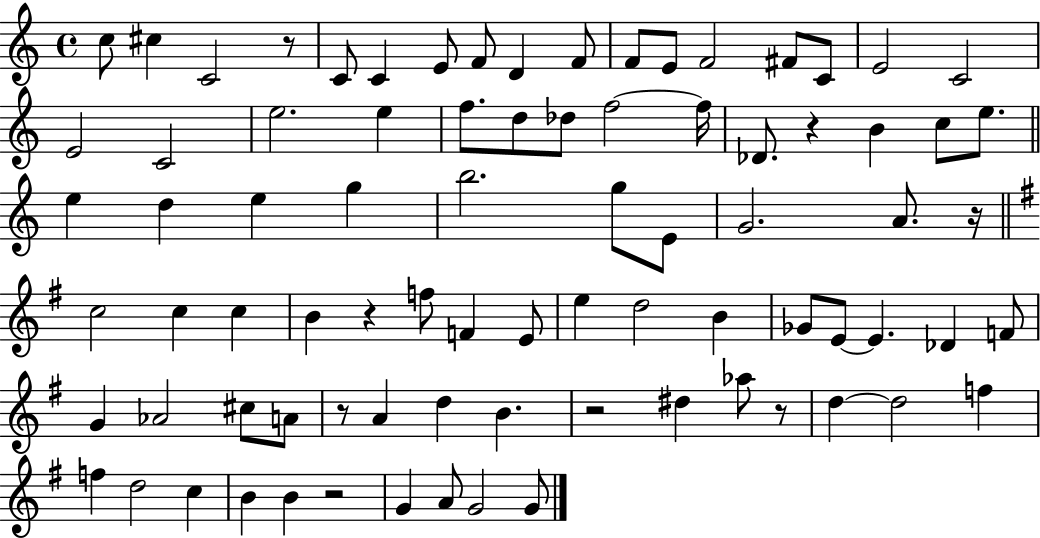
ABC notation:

X:1
T:
M:C
L:1/8
K:C
c ^c2 =C4 z | C C2 E F D2 F | F E F4 ^F C | E4 C4 |
E4 C4 | e6 e2 | f3/2 d _d f4- f/2 | _D3/2 z2 B2 c e3/2 ||
K:C
e2 d2 e2 g2 | b6 g E | G6 A3/2 z/2 ||
K:Em
c4 c2 c2 | B2 z2 =f =F2 E | e2 d4 B2 | _G E- E3 _D2 =F |
G2 _A4 ^c =A | z A2 d2 B3 | z4 ^d2 _a z | d2- d4 =f2 |
=f2 d4 c2 | B2 B2 z4 | G2 A G4 G |]